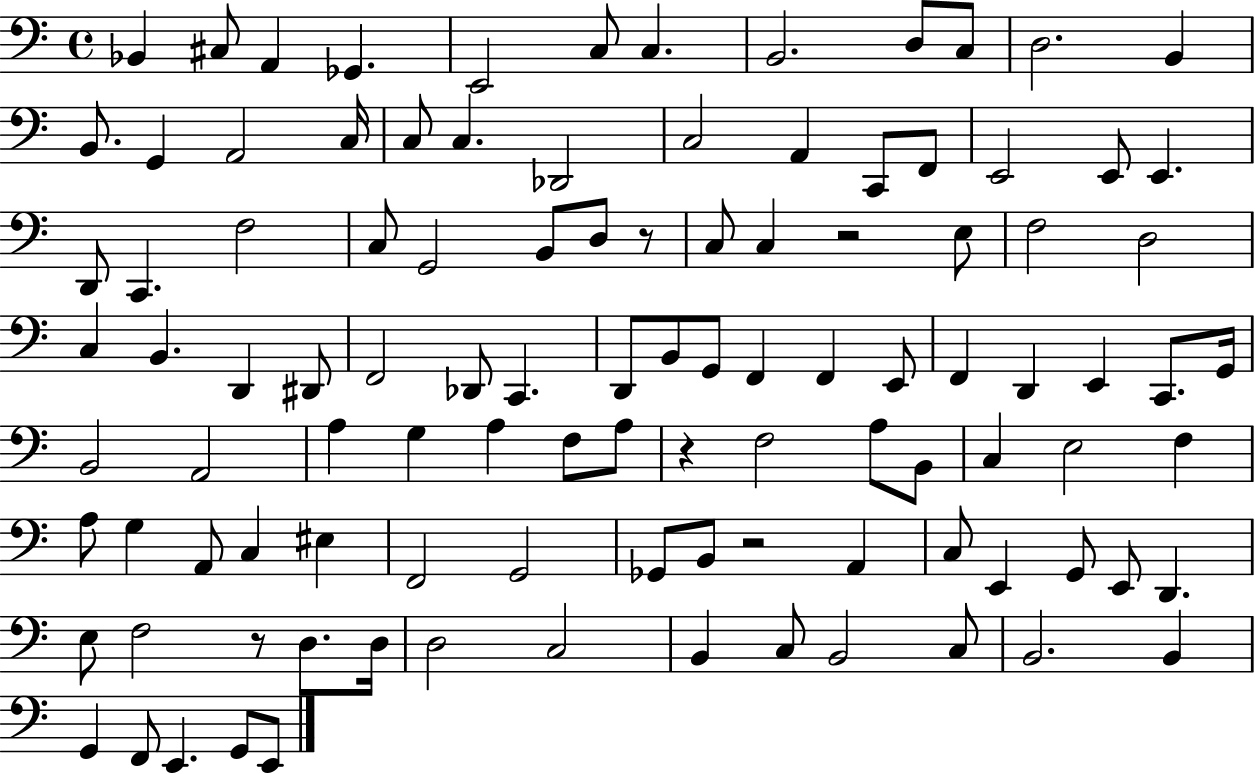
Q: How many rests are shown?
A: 5